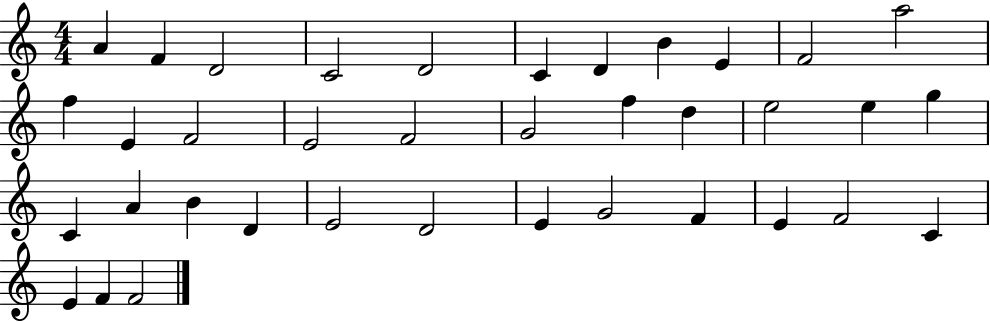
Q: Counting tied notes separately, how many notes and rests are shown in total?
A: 37